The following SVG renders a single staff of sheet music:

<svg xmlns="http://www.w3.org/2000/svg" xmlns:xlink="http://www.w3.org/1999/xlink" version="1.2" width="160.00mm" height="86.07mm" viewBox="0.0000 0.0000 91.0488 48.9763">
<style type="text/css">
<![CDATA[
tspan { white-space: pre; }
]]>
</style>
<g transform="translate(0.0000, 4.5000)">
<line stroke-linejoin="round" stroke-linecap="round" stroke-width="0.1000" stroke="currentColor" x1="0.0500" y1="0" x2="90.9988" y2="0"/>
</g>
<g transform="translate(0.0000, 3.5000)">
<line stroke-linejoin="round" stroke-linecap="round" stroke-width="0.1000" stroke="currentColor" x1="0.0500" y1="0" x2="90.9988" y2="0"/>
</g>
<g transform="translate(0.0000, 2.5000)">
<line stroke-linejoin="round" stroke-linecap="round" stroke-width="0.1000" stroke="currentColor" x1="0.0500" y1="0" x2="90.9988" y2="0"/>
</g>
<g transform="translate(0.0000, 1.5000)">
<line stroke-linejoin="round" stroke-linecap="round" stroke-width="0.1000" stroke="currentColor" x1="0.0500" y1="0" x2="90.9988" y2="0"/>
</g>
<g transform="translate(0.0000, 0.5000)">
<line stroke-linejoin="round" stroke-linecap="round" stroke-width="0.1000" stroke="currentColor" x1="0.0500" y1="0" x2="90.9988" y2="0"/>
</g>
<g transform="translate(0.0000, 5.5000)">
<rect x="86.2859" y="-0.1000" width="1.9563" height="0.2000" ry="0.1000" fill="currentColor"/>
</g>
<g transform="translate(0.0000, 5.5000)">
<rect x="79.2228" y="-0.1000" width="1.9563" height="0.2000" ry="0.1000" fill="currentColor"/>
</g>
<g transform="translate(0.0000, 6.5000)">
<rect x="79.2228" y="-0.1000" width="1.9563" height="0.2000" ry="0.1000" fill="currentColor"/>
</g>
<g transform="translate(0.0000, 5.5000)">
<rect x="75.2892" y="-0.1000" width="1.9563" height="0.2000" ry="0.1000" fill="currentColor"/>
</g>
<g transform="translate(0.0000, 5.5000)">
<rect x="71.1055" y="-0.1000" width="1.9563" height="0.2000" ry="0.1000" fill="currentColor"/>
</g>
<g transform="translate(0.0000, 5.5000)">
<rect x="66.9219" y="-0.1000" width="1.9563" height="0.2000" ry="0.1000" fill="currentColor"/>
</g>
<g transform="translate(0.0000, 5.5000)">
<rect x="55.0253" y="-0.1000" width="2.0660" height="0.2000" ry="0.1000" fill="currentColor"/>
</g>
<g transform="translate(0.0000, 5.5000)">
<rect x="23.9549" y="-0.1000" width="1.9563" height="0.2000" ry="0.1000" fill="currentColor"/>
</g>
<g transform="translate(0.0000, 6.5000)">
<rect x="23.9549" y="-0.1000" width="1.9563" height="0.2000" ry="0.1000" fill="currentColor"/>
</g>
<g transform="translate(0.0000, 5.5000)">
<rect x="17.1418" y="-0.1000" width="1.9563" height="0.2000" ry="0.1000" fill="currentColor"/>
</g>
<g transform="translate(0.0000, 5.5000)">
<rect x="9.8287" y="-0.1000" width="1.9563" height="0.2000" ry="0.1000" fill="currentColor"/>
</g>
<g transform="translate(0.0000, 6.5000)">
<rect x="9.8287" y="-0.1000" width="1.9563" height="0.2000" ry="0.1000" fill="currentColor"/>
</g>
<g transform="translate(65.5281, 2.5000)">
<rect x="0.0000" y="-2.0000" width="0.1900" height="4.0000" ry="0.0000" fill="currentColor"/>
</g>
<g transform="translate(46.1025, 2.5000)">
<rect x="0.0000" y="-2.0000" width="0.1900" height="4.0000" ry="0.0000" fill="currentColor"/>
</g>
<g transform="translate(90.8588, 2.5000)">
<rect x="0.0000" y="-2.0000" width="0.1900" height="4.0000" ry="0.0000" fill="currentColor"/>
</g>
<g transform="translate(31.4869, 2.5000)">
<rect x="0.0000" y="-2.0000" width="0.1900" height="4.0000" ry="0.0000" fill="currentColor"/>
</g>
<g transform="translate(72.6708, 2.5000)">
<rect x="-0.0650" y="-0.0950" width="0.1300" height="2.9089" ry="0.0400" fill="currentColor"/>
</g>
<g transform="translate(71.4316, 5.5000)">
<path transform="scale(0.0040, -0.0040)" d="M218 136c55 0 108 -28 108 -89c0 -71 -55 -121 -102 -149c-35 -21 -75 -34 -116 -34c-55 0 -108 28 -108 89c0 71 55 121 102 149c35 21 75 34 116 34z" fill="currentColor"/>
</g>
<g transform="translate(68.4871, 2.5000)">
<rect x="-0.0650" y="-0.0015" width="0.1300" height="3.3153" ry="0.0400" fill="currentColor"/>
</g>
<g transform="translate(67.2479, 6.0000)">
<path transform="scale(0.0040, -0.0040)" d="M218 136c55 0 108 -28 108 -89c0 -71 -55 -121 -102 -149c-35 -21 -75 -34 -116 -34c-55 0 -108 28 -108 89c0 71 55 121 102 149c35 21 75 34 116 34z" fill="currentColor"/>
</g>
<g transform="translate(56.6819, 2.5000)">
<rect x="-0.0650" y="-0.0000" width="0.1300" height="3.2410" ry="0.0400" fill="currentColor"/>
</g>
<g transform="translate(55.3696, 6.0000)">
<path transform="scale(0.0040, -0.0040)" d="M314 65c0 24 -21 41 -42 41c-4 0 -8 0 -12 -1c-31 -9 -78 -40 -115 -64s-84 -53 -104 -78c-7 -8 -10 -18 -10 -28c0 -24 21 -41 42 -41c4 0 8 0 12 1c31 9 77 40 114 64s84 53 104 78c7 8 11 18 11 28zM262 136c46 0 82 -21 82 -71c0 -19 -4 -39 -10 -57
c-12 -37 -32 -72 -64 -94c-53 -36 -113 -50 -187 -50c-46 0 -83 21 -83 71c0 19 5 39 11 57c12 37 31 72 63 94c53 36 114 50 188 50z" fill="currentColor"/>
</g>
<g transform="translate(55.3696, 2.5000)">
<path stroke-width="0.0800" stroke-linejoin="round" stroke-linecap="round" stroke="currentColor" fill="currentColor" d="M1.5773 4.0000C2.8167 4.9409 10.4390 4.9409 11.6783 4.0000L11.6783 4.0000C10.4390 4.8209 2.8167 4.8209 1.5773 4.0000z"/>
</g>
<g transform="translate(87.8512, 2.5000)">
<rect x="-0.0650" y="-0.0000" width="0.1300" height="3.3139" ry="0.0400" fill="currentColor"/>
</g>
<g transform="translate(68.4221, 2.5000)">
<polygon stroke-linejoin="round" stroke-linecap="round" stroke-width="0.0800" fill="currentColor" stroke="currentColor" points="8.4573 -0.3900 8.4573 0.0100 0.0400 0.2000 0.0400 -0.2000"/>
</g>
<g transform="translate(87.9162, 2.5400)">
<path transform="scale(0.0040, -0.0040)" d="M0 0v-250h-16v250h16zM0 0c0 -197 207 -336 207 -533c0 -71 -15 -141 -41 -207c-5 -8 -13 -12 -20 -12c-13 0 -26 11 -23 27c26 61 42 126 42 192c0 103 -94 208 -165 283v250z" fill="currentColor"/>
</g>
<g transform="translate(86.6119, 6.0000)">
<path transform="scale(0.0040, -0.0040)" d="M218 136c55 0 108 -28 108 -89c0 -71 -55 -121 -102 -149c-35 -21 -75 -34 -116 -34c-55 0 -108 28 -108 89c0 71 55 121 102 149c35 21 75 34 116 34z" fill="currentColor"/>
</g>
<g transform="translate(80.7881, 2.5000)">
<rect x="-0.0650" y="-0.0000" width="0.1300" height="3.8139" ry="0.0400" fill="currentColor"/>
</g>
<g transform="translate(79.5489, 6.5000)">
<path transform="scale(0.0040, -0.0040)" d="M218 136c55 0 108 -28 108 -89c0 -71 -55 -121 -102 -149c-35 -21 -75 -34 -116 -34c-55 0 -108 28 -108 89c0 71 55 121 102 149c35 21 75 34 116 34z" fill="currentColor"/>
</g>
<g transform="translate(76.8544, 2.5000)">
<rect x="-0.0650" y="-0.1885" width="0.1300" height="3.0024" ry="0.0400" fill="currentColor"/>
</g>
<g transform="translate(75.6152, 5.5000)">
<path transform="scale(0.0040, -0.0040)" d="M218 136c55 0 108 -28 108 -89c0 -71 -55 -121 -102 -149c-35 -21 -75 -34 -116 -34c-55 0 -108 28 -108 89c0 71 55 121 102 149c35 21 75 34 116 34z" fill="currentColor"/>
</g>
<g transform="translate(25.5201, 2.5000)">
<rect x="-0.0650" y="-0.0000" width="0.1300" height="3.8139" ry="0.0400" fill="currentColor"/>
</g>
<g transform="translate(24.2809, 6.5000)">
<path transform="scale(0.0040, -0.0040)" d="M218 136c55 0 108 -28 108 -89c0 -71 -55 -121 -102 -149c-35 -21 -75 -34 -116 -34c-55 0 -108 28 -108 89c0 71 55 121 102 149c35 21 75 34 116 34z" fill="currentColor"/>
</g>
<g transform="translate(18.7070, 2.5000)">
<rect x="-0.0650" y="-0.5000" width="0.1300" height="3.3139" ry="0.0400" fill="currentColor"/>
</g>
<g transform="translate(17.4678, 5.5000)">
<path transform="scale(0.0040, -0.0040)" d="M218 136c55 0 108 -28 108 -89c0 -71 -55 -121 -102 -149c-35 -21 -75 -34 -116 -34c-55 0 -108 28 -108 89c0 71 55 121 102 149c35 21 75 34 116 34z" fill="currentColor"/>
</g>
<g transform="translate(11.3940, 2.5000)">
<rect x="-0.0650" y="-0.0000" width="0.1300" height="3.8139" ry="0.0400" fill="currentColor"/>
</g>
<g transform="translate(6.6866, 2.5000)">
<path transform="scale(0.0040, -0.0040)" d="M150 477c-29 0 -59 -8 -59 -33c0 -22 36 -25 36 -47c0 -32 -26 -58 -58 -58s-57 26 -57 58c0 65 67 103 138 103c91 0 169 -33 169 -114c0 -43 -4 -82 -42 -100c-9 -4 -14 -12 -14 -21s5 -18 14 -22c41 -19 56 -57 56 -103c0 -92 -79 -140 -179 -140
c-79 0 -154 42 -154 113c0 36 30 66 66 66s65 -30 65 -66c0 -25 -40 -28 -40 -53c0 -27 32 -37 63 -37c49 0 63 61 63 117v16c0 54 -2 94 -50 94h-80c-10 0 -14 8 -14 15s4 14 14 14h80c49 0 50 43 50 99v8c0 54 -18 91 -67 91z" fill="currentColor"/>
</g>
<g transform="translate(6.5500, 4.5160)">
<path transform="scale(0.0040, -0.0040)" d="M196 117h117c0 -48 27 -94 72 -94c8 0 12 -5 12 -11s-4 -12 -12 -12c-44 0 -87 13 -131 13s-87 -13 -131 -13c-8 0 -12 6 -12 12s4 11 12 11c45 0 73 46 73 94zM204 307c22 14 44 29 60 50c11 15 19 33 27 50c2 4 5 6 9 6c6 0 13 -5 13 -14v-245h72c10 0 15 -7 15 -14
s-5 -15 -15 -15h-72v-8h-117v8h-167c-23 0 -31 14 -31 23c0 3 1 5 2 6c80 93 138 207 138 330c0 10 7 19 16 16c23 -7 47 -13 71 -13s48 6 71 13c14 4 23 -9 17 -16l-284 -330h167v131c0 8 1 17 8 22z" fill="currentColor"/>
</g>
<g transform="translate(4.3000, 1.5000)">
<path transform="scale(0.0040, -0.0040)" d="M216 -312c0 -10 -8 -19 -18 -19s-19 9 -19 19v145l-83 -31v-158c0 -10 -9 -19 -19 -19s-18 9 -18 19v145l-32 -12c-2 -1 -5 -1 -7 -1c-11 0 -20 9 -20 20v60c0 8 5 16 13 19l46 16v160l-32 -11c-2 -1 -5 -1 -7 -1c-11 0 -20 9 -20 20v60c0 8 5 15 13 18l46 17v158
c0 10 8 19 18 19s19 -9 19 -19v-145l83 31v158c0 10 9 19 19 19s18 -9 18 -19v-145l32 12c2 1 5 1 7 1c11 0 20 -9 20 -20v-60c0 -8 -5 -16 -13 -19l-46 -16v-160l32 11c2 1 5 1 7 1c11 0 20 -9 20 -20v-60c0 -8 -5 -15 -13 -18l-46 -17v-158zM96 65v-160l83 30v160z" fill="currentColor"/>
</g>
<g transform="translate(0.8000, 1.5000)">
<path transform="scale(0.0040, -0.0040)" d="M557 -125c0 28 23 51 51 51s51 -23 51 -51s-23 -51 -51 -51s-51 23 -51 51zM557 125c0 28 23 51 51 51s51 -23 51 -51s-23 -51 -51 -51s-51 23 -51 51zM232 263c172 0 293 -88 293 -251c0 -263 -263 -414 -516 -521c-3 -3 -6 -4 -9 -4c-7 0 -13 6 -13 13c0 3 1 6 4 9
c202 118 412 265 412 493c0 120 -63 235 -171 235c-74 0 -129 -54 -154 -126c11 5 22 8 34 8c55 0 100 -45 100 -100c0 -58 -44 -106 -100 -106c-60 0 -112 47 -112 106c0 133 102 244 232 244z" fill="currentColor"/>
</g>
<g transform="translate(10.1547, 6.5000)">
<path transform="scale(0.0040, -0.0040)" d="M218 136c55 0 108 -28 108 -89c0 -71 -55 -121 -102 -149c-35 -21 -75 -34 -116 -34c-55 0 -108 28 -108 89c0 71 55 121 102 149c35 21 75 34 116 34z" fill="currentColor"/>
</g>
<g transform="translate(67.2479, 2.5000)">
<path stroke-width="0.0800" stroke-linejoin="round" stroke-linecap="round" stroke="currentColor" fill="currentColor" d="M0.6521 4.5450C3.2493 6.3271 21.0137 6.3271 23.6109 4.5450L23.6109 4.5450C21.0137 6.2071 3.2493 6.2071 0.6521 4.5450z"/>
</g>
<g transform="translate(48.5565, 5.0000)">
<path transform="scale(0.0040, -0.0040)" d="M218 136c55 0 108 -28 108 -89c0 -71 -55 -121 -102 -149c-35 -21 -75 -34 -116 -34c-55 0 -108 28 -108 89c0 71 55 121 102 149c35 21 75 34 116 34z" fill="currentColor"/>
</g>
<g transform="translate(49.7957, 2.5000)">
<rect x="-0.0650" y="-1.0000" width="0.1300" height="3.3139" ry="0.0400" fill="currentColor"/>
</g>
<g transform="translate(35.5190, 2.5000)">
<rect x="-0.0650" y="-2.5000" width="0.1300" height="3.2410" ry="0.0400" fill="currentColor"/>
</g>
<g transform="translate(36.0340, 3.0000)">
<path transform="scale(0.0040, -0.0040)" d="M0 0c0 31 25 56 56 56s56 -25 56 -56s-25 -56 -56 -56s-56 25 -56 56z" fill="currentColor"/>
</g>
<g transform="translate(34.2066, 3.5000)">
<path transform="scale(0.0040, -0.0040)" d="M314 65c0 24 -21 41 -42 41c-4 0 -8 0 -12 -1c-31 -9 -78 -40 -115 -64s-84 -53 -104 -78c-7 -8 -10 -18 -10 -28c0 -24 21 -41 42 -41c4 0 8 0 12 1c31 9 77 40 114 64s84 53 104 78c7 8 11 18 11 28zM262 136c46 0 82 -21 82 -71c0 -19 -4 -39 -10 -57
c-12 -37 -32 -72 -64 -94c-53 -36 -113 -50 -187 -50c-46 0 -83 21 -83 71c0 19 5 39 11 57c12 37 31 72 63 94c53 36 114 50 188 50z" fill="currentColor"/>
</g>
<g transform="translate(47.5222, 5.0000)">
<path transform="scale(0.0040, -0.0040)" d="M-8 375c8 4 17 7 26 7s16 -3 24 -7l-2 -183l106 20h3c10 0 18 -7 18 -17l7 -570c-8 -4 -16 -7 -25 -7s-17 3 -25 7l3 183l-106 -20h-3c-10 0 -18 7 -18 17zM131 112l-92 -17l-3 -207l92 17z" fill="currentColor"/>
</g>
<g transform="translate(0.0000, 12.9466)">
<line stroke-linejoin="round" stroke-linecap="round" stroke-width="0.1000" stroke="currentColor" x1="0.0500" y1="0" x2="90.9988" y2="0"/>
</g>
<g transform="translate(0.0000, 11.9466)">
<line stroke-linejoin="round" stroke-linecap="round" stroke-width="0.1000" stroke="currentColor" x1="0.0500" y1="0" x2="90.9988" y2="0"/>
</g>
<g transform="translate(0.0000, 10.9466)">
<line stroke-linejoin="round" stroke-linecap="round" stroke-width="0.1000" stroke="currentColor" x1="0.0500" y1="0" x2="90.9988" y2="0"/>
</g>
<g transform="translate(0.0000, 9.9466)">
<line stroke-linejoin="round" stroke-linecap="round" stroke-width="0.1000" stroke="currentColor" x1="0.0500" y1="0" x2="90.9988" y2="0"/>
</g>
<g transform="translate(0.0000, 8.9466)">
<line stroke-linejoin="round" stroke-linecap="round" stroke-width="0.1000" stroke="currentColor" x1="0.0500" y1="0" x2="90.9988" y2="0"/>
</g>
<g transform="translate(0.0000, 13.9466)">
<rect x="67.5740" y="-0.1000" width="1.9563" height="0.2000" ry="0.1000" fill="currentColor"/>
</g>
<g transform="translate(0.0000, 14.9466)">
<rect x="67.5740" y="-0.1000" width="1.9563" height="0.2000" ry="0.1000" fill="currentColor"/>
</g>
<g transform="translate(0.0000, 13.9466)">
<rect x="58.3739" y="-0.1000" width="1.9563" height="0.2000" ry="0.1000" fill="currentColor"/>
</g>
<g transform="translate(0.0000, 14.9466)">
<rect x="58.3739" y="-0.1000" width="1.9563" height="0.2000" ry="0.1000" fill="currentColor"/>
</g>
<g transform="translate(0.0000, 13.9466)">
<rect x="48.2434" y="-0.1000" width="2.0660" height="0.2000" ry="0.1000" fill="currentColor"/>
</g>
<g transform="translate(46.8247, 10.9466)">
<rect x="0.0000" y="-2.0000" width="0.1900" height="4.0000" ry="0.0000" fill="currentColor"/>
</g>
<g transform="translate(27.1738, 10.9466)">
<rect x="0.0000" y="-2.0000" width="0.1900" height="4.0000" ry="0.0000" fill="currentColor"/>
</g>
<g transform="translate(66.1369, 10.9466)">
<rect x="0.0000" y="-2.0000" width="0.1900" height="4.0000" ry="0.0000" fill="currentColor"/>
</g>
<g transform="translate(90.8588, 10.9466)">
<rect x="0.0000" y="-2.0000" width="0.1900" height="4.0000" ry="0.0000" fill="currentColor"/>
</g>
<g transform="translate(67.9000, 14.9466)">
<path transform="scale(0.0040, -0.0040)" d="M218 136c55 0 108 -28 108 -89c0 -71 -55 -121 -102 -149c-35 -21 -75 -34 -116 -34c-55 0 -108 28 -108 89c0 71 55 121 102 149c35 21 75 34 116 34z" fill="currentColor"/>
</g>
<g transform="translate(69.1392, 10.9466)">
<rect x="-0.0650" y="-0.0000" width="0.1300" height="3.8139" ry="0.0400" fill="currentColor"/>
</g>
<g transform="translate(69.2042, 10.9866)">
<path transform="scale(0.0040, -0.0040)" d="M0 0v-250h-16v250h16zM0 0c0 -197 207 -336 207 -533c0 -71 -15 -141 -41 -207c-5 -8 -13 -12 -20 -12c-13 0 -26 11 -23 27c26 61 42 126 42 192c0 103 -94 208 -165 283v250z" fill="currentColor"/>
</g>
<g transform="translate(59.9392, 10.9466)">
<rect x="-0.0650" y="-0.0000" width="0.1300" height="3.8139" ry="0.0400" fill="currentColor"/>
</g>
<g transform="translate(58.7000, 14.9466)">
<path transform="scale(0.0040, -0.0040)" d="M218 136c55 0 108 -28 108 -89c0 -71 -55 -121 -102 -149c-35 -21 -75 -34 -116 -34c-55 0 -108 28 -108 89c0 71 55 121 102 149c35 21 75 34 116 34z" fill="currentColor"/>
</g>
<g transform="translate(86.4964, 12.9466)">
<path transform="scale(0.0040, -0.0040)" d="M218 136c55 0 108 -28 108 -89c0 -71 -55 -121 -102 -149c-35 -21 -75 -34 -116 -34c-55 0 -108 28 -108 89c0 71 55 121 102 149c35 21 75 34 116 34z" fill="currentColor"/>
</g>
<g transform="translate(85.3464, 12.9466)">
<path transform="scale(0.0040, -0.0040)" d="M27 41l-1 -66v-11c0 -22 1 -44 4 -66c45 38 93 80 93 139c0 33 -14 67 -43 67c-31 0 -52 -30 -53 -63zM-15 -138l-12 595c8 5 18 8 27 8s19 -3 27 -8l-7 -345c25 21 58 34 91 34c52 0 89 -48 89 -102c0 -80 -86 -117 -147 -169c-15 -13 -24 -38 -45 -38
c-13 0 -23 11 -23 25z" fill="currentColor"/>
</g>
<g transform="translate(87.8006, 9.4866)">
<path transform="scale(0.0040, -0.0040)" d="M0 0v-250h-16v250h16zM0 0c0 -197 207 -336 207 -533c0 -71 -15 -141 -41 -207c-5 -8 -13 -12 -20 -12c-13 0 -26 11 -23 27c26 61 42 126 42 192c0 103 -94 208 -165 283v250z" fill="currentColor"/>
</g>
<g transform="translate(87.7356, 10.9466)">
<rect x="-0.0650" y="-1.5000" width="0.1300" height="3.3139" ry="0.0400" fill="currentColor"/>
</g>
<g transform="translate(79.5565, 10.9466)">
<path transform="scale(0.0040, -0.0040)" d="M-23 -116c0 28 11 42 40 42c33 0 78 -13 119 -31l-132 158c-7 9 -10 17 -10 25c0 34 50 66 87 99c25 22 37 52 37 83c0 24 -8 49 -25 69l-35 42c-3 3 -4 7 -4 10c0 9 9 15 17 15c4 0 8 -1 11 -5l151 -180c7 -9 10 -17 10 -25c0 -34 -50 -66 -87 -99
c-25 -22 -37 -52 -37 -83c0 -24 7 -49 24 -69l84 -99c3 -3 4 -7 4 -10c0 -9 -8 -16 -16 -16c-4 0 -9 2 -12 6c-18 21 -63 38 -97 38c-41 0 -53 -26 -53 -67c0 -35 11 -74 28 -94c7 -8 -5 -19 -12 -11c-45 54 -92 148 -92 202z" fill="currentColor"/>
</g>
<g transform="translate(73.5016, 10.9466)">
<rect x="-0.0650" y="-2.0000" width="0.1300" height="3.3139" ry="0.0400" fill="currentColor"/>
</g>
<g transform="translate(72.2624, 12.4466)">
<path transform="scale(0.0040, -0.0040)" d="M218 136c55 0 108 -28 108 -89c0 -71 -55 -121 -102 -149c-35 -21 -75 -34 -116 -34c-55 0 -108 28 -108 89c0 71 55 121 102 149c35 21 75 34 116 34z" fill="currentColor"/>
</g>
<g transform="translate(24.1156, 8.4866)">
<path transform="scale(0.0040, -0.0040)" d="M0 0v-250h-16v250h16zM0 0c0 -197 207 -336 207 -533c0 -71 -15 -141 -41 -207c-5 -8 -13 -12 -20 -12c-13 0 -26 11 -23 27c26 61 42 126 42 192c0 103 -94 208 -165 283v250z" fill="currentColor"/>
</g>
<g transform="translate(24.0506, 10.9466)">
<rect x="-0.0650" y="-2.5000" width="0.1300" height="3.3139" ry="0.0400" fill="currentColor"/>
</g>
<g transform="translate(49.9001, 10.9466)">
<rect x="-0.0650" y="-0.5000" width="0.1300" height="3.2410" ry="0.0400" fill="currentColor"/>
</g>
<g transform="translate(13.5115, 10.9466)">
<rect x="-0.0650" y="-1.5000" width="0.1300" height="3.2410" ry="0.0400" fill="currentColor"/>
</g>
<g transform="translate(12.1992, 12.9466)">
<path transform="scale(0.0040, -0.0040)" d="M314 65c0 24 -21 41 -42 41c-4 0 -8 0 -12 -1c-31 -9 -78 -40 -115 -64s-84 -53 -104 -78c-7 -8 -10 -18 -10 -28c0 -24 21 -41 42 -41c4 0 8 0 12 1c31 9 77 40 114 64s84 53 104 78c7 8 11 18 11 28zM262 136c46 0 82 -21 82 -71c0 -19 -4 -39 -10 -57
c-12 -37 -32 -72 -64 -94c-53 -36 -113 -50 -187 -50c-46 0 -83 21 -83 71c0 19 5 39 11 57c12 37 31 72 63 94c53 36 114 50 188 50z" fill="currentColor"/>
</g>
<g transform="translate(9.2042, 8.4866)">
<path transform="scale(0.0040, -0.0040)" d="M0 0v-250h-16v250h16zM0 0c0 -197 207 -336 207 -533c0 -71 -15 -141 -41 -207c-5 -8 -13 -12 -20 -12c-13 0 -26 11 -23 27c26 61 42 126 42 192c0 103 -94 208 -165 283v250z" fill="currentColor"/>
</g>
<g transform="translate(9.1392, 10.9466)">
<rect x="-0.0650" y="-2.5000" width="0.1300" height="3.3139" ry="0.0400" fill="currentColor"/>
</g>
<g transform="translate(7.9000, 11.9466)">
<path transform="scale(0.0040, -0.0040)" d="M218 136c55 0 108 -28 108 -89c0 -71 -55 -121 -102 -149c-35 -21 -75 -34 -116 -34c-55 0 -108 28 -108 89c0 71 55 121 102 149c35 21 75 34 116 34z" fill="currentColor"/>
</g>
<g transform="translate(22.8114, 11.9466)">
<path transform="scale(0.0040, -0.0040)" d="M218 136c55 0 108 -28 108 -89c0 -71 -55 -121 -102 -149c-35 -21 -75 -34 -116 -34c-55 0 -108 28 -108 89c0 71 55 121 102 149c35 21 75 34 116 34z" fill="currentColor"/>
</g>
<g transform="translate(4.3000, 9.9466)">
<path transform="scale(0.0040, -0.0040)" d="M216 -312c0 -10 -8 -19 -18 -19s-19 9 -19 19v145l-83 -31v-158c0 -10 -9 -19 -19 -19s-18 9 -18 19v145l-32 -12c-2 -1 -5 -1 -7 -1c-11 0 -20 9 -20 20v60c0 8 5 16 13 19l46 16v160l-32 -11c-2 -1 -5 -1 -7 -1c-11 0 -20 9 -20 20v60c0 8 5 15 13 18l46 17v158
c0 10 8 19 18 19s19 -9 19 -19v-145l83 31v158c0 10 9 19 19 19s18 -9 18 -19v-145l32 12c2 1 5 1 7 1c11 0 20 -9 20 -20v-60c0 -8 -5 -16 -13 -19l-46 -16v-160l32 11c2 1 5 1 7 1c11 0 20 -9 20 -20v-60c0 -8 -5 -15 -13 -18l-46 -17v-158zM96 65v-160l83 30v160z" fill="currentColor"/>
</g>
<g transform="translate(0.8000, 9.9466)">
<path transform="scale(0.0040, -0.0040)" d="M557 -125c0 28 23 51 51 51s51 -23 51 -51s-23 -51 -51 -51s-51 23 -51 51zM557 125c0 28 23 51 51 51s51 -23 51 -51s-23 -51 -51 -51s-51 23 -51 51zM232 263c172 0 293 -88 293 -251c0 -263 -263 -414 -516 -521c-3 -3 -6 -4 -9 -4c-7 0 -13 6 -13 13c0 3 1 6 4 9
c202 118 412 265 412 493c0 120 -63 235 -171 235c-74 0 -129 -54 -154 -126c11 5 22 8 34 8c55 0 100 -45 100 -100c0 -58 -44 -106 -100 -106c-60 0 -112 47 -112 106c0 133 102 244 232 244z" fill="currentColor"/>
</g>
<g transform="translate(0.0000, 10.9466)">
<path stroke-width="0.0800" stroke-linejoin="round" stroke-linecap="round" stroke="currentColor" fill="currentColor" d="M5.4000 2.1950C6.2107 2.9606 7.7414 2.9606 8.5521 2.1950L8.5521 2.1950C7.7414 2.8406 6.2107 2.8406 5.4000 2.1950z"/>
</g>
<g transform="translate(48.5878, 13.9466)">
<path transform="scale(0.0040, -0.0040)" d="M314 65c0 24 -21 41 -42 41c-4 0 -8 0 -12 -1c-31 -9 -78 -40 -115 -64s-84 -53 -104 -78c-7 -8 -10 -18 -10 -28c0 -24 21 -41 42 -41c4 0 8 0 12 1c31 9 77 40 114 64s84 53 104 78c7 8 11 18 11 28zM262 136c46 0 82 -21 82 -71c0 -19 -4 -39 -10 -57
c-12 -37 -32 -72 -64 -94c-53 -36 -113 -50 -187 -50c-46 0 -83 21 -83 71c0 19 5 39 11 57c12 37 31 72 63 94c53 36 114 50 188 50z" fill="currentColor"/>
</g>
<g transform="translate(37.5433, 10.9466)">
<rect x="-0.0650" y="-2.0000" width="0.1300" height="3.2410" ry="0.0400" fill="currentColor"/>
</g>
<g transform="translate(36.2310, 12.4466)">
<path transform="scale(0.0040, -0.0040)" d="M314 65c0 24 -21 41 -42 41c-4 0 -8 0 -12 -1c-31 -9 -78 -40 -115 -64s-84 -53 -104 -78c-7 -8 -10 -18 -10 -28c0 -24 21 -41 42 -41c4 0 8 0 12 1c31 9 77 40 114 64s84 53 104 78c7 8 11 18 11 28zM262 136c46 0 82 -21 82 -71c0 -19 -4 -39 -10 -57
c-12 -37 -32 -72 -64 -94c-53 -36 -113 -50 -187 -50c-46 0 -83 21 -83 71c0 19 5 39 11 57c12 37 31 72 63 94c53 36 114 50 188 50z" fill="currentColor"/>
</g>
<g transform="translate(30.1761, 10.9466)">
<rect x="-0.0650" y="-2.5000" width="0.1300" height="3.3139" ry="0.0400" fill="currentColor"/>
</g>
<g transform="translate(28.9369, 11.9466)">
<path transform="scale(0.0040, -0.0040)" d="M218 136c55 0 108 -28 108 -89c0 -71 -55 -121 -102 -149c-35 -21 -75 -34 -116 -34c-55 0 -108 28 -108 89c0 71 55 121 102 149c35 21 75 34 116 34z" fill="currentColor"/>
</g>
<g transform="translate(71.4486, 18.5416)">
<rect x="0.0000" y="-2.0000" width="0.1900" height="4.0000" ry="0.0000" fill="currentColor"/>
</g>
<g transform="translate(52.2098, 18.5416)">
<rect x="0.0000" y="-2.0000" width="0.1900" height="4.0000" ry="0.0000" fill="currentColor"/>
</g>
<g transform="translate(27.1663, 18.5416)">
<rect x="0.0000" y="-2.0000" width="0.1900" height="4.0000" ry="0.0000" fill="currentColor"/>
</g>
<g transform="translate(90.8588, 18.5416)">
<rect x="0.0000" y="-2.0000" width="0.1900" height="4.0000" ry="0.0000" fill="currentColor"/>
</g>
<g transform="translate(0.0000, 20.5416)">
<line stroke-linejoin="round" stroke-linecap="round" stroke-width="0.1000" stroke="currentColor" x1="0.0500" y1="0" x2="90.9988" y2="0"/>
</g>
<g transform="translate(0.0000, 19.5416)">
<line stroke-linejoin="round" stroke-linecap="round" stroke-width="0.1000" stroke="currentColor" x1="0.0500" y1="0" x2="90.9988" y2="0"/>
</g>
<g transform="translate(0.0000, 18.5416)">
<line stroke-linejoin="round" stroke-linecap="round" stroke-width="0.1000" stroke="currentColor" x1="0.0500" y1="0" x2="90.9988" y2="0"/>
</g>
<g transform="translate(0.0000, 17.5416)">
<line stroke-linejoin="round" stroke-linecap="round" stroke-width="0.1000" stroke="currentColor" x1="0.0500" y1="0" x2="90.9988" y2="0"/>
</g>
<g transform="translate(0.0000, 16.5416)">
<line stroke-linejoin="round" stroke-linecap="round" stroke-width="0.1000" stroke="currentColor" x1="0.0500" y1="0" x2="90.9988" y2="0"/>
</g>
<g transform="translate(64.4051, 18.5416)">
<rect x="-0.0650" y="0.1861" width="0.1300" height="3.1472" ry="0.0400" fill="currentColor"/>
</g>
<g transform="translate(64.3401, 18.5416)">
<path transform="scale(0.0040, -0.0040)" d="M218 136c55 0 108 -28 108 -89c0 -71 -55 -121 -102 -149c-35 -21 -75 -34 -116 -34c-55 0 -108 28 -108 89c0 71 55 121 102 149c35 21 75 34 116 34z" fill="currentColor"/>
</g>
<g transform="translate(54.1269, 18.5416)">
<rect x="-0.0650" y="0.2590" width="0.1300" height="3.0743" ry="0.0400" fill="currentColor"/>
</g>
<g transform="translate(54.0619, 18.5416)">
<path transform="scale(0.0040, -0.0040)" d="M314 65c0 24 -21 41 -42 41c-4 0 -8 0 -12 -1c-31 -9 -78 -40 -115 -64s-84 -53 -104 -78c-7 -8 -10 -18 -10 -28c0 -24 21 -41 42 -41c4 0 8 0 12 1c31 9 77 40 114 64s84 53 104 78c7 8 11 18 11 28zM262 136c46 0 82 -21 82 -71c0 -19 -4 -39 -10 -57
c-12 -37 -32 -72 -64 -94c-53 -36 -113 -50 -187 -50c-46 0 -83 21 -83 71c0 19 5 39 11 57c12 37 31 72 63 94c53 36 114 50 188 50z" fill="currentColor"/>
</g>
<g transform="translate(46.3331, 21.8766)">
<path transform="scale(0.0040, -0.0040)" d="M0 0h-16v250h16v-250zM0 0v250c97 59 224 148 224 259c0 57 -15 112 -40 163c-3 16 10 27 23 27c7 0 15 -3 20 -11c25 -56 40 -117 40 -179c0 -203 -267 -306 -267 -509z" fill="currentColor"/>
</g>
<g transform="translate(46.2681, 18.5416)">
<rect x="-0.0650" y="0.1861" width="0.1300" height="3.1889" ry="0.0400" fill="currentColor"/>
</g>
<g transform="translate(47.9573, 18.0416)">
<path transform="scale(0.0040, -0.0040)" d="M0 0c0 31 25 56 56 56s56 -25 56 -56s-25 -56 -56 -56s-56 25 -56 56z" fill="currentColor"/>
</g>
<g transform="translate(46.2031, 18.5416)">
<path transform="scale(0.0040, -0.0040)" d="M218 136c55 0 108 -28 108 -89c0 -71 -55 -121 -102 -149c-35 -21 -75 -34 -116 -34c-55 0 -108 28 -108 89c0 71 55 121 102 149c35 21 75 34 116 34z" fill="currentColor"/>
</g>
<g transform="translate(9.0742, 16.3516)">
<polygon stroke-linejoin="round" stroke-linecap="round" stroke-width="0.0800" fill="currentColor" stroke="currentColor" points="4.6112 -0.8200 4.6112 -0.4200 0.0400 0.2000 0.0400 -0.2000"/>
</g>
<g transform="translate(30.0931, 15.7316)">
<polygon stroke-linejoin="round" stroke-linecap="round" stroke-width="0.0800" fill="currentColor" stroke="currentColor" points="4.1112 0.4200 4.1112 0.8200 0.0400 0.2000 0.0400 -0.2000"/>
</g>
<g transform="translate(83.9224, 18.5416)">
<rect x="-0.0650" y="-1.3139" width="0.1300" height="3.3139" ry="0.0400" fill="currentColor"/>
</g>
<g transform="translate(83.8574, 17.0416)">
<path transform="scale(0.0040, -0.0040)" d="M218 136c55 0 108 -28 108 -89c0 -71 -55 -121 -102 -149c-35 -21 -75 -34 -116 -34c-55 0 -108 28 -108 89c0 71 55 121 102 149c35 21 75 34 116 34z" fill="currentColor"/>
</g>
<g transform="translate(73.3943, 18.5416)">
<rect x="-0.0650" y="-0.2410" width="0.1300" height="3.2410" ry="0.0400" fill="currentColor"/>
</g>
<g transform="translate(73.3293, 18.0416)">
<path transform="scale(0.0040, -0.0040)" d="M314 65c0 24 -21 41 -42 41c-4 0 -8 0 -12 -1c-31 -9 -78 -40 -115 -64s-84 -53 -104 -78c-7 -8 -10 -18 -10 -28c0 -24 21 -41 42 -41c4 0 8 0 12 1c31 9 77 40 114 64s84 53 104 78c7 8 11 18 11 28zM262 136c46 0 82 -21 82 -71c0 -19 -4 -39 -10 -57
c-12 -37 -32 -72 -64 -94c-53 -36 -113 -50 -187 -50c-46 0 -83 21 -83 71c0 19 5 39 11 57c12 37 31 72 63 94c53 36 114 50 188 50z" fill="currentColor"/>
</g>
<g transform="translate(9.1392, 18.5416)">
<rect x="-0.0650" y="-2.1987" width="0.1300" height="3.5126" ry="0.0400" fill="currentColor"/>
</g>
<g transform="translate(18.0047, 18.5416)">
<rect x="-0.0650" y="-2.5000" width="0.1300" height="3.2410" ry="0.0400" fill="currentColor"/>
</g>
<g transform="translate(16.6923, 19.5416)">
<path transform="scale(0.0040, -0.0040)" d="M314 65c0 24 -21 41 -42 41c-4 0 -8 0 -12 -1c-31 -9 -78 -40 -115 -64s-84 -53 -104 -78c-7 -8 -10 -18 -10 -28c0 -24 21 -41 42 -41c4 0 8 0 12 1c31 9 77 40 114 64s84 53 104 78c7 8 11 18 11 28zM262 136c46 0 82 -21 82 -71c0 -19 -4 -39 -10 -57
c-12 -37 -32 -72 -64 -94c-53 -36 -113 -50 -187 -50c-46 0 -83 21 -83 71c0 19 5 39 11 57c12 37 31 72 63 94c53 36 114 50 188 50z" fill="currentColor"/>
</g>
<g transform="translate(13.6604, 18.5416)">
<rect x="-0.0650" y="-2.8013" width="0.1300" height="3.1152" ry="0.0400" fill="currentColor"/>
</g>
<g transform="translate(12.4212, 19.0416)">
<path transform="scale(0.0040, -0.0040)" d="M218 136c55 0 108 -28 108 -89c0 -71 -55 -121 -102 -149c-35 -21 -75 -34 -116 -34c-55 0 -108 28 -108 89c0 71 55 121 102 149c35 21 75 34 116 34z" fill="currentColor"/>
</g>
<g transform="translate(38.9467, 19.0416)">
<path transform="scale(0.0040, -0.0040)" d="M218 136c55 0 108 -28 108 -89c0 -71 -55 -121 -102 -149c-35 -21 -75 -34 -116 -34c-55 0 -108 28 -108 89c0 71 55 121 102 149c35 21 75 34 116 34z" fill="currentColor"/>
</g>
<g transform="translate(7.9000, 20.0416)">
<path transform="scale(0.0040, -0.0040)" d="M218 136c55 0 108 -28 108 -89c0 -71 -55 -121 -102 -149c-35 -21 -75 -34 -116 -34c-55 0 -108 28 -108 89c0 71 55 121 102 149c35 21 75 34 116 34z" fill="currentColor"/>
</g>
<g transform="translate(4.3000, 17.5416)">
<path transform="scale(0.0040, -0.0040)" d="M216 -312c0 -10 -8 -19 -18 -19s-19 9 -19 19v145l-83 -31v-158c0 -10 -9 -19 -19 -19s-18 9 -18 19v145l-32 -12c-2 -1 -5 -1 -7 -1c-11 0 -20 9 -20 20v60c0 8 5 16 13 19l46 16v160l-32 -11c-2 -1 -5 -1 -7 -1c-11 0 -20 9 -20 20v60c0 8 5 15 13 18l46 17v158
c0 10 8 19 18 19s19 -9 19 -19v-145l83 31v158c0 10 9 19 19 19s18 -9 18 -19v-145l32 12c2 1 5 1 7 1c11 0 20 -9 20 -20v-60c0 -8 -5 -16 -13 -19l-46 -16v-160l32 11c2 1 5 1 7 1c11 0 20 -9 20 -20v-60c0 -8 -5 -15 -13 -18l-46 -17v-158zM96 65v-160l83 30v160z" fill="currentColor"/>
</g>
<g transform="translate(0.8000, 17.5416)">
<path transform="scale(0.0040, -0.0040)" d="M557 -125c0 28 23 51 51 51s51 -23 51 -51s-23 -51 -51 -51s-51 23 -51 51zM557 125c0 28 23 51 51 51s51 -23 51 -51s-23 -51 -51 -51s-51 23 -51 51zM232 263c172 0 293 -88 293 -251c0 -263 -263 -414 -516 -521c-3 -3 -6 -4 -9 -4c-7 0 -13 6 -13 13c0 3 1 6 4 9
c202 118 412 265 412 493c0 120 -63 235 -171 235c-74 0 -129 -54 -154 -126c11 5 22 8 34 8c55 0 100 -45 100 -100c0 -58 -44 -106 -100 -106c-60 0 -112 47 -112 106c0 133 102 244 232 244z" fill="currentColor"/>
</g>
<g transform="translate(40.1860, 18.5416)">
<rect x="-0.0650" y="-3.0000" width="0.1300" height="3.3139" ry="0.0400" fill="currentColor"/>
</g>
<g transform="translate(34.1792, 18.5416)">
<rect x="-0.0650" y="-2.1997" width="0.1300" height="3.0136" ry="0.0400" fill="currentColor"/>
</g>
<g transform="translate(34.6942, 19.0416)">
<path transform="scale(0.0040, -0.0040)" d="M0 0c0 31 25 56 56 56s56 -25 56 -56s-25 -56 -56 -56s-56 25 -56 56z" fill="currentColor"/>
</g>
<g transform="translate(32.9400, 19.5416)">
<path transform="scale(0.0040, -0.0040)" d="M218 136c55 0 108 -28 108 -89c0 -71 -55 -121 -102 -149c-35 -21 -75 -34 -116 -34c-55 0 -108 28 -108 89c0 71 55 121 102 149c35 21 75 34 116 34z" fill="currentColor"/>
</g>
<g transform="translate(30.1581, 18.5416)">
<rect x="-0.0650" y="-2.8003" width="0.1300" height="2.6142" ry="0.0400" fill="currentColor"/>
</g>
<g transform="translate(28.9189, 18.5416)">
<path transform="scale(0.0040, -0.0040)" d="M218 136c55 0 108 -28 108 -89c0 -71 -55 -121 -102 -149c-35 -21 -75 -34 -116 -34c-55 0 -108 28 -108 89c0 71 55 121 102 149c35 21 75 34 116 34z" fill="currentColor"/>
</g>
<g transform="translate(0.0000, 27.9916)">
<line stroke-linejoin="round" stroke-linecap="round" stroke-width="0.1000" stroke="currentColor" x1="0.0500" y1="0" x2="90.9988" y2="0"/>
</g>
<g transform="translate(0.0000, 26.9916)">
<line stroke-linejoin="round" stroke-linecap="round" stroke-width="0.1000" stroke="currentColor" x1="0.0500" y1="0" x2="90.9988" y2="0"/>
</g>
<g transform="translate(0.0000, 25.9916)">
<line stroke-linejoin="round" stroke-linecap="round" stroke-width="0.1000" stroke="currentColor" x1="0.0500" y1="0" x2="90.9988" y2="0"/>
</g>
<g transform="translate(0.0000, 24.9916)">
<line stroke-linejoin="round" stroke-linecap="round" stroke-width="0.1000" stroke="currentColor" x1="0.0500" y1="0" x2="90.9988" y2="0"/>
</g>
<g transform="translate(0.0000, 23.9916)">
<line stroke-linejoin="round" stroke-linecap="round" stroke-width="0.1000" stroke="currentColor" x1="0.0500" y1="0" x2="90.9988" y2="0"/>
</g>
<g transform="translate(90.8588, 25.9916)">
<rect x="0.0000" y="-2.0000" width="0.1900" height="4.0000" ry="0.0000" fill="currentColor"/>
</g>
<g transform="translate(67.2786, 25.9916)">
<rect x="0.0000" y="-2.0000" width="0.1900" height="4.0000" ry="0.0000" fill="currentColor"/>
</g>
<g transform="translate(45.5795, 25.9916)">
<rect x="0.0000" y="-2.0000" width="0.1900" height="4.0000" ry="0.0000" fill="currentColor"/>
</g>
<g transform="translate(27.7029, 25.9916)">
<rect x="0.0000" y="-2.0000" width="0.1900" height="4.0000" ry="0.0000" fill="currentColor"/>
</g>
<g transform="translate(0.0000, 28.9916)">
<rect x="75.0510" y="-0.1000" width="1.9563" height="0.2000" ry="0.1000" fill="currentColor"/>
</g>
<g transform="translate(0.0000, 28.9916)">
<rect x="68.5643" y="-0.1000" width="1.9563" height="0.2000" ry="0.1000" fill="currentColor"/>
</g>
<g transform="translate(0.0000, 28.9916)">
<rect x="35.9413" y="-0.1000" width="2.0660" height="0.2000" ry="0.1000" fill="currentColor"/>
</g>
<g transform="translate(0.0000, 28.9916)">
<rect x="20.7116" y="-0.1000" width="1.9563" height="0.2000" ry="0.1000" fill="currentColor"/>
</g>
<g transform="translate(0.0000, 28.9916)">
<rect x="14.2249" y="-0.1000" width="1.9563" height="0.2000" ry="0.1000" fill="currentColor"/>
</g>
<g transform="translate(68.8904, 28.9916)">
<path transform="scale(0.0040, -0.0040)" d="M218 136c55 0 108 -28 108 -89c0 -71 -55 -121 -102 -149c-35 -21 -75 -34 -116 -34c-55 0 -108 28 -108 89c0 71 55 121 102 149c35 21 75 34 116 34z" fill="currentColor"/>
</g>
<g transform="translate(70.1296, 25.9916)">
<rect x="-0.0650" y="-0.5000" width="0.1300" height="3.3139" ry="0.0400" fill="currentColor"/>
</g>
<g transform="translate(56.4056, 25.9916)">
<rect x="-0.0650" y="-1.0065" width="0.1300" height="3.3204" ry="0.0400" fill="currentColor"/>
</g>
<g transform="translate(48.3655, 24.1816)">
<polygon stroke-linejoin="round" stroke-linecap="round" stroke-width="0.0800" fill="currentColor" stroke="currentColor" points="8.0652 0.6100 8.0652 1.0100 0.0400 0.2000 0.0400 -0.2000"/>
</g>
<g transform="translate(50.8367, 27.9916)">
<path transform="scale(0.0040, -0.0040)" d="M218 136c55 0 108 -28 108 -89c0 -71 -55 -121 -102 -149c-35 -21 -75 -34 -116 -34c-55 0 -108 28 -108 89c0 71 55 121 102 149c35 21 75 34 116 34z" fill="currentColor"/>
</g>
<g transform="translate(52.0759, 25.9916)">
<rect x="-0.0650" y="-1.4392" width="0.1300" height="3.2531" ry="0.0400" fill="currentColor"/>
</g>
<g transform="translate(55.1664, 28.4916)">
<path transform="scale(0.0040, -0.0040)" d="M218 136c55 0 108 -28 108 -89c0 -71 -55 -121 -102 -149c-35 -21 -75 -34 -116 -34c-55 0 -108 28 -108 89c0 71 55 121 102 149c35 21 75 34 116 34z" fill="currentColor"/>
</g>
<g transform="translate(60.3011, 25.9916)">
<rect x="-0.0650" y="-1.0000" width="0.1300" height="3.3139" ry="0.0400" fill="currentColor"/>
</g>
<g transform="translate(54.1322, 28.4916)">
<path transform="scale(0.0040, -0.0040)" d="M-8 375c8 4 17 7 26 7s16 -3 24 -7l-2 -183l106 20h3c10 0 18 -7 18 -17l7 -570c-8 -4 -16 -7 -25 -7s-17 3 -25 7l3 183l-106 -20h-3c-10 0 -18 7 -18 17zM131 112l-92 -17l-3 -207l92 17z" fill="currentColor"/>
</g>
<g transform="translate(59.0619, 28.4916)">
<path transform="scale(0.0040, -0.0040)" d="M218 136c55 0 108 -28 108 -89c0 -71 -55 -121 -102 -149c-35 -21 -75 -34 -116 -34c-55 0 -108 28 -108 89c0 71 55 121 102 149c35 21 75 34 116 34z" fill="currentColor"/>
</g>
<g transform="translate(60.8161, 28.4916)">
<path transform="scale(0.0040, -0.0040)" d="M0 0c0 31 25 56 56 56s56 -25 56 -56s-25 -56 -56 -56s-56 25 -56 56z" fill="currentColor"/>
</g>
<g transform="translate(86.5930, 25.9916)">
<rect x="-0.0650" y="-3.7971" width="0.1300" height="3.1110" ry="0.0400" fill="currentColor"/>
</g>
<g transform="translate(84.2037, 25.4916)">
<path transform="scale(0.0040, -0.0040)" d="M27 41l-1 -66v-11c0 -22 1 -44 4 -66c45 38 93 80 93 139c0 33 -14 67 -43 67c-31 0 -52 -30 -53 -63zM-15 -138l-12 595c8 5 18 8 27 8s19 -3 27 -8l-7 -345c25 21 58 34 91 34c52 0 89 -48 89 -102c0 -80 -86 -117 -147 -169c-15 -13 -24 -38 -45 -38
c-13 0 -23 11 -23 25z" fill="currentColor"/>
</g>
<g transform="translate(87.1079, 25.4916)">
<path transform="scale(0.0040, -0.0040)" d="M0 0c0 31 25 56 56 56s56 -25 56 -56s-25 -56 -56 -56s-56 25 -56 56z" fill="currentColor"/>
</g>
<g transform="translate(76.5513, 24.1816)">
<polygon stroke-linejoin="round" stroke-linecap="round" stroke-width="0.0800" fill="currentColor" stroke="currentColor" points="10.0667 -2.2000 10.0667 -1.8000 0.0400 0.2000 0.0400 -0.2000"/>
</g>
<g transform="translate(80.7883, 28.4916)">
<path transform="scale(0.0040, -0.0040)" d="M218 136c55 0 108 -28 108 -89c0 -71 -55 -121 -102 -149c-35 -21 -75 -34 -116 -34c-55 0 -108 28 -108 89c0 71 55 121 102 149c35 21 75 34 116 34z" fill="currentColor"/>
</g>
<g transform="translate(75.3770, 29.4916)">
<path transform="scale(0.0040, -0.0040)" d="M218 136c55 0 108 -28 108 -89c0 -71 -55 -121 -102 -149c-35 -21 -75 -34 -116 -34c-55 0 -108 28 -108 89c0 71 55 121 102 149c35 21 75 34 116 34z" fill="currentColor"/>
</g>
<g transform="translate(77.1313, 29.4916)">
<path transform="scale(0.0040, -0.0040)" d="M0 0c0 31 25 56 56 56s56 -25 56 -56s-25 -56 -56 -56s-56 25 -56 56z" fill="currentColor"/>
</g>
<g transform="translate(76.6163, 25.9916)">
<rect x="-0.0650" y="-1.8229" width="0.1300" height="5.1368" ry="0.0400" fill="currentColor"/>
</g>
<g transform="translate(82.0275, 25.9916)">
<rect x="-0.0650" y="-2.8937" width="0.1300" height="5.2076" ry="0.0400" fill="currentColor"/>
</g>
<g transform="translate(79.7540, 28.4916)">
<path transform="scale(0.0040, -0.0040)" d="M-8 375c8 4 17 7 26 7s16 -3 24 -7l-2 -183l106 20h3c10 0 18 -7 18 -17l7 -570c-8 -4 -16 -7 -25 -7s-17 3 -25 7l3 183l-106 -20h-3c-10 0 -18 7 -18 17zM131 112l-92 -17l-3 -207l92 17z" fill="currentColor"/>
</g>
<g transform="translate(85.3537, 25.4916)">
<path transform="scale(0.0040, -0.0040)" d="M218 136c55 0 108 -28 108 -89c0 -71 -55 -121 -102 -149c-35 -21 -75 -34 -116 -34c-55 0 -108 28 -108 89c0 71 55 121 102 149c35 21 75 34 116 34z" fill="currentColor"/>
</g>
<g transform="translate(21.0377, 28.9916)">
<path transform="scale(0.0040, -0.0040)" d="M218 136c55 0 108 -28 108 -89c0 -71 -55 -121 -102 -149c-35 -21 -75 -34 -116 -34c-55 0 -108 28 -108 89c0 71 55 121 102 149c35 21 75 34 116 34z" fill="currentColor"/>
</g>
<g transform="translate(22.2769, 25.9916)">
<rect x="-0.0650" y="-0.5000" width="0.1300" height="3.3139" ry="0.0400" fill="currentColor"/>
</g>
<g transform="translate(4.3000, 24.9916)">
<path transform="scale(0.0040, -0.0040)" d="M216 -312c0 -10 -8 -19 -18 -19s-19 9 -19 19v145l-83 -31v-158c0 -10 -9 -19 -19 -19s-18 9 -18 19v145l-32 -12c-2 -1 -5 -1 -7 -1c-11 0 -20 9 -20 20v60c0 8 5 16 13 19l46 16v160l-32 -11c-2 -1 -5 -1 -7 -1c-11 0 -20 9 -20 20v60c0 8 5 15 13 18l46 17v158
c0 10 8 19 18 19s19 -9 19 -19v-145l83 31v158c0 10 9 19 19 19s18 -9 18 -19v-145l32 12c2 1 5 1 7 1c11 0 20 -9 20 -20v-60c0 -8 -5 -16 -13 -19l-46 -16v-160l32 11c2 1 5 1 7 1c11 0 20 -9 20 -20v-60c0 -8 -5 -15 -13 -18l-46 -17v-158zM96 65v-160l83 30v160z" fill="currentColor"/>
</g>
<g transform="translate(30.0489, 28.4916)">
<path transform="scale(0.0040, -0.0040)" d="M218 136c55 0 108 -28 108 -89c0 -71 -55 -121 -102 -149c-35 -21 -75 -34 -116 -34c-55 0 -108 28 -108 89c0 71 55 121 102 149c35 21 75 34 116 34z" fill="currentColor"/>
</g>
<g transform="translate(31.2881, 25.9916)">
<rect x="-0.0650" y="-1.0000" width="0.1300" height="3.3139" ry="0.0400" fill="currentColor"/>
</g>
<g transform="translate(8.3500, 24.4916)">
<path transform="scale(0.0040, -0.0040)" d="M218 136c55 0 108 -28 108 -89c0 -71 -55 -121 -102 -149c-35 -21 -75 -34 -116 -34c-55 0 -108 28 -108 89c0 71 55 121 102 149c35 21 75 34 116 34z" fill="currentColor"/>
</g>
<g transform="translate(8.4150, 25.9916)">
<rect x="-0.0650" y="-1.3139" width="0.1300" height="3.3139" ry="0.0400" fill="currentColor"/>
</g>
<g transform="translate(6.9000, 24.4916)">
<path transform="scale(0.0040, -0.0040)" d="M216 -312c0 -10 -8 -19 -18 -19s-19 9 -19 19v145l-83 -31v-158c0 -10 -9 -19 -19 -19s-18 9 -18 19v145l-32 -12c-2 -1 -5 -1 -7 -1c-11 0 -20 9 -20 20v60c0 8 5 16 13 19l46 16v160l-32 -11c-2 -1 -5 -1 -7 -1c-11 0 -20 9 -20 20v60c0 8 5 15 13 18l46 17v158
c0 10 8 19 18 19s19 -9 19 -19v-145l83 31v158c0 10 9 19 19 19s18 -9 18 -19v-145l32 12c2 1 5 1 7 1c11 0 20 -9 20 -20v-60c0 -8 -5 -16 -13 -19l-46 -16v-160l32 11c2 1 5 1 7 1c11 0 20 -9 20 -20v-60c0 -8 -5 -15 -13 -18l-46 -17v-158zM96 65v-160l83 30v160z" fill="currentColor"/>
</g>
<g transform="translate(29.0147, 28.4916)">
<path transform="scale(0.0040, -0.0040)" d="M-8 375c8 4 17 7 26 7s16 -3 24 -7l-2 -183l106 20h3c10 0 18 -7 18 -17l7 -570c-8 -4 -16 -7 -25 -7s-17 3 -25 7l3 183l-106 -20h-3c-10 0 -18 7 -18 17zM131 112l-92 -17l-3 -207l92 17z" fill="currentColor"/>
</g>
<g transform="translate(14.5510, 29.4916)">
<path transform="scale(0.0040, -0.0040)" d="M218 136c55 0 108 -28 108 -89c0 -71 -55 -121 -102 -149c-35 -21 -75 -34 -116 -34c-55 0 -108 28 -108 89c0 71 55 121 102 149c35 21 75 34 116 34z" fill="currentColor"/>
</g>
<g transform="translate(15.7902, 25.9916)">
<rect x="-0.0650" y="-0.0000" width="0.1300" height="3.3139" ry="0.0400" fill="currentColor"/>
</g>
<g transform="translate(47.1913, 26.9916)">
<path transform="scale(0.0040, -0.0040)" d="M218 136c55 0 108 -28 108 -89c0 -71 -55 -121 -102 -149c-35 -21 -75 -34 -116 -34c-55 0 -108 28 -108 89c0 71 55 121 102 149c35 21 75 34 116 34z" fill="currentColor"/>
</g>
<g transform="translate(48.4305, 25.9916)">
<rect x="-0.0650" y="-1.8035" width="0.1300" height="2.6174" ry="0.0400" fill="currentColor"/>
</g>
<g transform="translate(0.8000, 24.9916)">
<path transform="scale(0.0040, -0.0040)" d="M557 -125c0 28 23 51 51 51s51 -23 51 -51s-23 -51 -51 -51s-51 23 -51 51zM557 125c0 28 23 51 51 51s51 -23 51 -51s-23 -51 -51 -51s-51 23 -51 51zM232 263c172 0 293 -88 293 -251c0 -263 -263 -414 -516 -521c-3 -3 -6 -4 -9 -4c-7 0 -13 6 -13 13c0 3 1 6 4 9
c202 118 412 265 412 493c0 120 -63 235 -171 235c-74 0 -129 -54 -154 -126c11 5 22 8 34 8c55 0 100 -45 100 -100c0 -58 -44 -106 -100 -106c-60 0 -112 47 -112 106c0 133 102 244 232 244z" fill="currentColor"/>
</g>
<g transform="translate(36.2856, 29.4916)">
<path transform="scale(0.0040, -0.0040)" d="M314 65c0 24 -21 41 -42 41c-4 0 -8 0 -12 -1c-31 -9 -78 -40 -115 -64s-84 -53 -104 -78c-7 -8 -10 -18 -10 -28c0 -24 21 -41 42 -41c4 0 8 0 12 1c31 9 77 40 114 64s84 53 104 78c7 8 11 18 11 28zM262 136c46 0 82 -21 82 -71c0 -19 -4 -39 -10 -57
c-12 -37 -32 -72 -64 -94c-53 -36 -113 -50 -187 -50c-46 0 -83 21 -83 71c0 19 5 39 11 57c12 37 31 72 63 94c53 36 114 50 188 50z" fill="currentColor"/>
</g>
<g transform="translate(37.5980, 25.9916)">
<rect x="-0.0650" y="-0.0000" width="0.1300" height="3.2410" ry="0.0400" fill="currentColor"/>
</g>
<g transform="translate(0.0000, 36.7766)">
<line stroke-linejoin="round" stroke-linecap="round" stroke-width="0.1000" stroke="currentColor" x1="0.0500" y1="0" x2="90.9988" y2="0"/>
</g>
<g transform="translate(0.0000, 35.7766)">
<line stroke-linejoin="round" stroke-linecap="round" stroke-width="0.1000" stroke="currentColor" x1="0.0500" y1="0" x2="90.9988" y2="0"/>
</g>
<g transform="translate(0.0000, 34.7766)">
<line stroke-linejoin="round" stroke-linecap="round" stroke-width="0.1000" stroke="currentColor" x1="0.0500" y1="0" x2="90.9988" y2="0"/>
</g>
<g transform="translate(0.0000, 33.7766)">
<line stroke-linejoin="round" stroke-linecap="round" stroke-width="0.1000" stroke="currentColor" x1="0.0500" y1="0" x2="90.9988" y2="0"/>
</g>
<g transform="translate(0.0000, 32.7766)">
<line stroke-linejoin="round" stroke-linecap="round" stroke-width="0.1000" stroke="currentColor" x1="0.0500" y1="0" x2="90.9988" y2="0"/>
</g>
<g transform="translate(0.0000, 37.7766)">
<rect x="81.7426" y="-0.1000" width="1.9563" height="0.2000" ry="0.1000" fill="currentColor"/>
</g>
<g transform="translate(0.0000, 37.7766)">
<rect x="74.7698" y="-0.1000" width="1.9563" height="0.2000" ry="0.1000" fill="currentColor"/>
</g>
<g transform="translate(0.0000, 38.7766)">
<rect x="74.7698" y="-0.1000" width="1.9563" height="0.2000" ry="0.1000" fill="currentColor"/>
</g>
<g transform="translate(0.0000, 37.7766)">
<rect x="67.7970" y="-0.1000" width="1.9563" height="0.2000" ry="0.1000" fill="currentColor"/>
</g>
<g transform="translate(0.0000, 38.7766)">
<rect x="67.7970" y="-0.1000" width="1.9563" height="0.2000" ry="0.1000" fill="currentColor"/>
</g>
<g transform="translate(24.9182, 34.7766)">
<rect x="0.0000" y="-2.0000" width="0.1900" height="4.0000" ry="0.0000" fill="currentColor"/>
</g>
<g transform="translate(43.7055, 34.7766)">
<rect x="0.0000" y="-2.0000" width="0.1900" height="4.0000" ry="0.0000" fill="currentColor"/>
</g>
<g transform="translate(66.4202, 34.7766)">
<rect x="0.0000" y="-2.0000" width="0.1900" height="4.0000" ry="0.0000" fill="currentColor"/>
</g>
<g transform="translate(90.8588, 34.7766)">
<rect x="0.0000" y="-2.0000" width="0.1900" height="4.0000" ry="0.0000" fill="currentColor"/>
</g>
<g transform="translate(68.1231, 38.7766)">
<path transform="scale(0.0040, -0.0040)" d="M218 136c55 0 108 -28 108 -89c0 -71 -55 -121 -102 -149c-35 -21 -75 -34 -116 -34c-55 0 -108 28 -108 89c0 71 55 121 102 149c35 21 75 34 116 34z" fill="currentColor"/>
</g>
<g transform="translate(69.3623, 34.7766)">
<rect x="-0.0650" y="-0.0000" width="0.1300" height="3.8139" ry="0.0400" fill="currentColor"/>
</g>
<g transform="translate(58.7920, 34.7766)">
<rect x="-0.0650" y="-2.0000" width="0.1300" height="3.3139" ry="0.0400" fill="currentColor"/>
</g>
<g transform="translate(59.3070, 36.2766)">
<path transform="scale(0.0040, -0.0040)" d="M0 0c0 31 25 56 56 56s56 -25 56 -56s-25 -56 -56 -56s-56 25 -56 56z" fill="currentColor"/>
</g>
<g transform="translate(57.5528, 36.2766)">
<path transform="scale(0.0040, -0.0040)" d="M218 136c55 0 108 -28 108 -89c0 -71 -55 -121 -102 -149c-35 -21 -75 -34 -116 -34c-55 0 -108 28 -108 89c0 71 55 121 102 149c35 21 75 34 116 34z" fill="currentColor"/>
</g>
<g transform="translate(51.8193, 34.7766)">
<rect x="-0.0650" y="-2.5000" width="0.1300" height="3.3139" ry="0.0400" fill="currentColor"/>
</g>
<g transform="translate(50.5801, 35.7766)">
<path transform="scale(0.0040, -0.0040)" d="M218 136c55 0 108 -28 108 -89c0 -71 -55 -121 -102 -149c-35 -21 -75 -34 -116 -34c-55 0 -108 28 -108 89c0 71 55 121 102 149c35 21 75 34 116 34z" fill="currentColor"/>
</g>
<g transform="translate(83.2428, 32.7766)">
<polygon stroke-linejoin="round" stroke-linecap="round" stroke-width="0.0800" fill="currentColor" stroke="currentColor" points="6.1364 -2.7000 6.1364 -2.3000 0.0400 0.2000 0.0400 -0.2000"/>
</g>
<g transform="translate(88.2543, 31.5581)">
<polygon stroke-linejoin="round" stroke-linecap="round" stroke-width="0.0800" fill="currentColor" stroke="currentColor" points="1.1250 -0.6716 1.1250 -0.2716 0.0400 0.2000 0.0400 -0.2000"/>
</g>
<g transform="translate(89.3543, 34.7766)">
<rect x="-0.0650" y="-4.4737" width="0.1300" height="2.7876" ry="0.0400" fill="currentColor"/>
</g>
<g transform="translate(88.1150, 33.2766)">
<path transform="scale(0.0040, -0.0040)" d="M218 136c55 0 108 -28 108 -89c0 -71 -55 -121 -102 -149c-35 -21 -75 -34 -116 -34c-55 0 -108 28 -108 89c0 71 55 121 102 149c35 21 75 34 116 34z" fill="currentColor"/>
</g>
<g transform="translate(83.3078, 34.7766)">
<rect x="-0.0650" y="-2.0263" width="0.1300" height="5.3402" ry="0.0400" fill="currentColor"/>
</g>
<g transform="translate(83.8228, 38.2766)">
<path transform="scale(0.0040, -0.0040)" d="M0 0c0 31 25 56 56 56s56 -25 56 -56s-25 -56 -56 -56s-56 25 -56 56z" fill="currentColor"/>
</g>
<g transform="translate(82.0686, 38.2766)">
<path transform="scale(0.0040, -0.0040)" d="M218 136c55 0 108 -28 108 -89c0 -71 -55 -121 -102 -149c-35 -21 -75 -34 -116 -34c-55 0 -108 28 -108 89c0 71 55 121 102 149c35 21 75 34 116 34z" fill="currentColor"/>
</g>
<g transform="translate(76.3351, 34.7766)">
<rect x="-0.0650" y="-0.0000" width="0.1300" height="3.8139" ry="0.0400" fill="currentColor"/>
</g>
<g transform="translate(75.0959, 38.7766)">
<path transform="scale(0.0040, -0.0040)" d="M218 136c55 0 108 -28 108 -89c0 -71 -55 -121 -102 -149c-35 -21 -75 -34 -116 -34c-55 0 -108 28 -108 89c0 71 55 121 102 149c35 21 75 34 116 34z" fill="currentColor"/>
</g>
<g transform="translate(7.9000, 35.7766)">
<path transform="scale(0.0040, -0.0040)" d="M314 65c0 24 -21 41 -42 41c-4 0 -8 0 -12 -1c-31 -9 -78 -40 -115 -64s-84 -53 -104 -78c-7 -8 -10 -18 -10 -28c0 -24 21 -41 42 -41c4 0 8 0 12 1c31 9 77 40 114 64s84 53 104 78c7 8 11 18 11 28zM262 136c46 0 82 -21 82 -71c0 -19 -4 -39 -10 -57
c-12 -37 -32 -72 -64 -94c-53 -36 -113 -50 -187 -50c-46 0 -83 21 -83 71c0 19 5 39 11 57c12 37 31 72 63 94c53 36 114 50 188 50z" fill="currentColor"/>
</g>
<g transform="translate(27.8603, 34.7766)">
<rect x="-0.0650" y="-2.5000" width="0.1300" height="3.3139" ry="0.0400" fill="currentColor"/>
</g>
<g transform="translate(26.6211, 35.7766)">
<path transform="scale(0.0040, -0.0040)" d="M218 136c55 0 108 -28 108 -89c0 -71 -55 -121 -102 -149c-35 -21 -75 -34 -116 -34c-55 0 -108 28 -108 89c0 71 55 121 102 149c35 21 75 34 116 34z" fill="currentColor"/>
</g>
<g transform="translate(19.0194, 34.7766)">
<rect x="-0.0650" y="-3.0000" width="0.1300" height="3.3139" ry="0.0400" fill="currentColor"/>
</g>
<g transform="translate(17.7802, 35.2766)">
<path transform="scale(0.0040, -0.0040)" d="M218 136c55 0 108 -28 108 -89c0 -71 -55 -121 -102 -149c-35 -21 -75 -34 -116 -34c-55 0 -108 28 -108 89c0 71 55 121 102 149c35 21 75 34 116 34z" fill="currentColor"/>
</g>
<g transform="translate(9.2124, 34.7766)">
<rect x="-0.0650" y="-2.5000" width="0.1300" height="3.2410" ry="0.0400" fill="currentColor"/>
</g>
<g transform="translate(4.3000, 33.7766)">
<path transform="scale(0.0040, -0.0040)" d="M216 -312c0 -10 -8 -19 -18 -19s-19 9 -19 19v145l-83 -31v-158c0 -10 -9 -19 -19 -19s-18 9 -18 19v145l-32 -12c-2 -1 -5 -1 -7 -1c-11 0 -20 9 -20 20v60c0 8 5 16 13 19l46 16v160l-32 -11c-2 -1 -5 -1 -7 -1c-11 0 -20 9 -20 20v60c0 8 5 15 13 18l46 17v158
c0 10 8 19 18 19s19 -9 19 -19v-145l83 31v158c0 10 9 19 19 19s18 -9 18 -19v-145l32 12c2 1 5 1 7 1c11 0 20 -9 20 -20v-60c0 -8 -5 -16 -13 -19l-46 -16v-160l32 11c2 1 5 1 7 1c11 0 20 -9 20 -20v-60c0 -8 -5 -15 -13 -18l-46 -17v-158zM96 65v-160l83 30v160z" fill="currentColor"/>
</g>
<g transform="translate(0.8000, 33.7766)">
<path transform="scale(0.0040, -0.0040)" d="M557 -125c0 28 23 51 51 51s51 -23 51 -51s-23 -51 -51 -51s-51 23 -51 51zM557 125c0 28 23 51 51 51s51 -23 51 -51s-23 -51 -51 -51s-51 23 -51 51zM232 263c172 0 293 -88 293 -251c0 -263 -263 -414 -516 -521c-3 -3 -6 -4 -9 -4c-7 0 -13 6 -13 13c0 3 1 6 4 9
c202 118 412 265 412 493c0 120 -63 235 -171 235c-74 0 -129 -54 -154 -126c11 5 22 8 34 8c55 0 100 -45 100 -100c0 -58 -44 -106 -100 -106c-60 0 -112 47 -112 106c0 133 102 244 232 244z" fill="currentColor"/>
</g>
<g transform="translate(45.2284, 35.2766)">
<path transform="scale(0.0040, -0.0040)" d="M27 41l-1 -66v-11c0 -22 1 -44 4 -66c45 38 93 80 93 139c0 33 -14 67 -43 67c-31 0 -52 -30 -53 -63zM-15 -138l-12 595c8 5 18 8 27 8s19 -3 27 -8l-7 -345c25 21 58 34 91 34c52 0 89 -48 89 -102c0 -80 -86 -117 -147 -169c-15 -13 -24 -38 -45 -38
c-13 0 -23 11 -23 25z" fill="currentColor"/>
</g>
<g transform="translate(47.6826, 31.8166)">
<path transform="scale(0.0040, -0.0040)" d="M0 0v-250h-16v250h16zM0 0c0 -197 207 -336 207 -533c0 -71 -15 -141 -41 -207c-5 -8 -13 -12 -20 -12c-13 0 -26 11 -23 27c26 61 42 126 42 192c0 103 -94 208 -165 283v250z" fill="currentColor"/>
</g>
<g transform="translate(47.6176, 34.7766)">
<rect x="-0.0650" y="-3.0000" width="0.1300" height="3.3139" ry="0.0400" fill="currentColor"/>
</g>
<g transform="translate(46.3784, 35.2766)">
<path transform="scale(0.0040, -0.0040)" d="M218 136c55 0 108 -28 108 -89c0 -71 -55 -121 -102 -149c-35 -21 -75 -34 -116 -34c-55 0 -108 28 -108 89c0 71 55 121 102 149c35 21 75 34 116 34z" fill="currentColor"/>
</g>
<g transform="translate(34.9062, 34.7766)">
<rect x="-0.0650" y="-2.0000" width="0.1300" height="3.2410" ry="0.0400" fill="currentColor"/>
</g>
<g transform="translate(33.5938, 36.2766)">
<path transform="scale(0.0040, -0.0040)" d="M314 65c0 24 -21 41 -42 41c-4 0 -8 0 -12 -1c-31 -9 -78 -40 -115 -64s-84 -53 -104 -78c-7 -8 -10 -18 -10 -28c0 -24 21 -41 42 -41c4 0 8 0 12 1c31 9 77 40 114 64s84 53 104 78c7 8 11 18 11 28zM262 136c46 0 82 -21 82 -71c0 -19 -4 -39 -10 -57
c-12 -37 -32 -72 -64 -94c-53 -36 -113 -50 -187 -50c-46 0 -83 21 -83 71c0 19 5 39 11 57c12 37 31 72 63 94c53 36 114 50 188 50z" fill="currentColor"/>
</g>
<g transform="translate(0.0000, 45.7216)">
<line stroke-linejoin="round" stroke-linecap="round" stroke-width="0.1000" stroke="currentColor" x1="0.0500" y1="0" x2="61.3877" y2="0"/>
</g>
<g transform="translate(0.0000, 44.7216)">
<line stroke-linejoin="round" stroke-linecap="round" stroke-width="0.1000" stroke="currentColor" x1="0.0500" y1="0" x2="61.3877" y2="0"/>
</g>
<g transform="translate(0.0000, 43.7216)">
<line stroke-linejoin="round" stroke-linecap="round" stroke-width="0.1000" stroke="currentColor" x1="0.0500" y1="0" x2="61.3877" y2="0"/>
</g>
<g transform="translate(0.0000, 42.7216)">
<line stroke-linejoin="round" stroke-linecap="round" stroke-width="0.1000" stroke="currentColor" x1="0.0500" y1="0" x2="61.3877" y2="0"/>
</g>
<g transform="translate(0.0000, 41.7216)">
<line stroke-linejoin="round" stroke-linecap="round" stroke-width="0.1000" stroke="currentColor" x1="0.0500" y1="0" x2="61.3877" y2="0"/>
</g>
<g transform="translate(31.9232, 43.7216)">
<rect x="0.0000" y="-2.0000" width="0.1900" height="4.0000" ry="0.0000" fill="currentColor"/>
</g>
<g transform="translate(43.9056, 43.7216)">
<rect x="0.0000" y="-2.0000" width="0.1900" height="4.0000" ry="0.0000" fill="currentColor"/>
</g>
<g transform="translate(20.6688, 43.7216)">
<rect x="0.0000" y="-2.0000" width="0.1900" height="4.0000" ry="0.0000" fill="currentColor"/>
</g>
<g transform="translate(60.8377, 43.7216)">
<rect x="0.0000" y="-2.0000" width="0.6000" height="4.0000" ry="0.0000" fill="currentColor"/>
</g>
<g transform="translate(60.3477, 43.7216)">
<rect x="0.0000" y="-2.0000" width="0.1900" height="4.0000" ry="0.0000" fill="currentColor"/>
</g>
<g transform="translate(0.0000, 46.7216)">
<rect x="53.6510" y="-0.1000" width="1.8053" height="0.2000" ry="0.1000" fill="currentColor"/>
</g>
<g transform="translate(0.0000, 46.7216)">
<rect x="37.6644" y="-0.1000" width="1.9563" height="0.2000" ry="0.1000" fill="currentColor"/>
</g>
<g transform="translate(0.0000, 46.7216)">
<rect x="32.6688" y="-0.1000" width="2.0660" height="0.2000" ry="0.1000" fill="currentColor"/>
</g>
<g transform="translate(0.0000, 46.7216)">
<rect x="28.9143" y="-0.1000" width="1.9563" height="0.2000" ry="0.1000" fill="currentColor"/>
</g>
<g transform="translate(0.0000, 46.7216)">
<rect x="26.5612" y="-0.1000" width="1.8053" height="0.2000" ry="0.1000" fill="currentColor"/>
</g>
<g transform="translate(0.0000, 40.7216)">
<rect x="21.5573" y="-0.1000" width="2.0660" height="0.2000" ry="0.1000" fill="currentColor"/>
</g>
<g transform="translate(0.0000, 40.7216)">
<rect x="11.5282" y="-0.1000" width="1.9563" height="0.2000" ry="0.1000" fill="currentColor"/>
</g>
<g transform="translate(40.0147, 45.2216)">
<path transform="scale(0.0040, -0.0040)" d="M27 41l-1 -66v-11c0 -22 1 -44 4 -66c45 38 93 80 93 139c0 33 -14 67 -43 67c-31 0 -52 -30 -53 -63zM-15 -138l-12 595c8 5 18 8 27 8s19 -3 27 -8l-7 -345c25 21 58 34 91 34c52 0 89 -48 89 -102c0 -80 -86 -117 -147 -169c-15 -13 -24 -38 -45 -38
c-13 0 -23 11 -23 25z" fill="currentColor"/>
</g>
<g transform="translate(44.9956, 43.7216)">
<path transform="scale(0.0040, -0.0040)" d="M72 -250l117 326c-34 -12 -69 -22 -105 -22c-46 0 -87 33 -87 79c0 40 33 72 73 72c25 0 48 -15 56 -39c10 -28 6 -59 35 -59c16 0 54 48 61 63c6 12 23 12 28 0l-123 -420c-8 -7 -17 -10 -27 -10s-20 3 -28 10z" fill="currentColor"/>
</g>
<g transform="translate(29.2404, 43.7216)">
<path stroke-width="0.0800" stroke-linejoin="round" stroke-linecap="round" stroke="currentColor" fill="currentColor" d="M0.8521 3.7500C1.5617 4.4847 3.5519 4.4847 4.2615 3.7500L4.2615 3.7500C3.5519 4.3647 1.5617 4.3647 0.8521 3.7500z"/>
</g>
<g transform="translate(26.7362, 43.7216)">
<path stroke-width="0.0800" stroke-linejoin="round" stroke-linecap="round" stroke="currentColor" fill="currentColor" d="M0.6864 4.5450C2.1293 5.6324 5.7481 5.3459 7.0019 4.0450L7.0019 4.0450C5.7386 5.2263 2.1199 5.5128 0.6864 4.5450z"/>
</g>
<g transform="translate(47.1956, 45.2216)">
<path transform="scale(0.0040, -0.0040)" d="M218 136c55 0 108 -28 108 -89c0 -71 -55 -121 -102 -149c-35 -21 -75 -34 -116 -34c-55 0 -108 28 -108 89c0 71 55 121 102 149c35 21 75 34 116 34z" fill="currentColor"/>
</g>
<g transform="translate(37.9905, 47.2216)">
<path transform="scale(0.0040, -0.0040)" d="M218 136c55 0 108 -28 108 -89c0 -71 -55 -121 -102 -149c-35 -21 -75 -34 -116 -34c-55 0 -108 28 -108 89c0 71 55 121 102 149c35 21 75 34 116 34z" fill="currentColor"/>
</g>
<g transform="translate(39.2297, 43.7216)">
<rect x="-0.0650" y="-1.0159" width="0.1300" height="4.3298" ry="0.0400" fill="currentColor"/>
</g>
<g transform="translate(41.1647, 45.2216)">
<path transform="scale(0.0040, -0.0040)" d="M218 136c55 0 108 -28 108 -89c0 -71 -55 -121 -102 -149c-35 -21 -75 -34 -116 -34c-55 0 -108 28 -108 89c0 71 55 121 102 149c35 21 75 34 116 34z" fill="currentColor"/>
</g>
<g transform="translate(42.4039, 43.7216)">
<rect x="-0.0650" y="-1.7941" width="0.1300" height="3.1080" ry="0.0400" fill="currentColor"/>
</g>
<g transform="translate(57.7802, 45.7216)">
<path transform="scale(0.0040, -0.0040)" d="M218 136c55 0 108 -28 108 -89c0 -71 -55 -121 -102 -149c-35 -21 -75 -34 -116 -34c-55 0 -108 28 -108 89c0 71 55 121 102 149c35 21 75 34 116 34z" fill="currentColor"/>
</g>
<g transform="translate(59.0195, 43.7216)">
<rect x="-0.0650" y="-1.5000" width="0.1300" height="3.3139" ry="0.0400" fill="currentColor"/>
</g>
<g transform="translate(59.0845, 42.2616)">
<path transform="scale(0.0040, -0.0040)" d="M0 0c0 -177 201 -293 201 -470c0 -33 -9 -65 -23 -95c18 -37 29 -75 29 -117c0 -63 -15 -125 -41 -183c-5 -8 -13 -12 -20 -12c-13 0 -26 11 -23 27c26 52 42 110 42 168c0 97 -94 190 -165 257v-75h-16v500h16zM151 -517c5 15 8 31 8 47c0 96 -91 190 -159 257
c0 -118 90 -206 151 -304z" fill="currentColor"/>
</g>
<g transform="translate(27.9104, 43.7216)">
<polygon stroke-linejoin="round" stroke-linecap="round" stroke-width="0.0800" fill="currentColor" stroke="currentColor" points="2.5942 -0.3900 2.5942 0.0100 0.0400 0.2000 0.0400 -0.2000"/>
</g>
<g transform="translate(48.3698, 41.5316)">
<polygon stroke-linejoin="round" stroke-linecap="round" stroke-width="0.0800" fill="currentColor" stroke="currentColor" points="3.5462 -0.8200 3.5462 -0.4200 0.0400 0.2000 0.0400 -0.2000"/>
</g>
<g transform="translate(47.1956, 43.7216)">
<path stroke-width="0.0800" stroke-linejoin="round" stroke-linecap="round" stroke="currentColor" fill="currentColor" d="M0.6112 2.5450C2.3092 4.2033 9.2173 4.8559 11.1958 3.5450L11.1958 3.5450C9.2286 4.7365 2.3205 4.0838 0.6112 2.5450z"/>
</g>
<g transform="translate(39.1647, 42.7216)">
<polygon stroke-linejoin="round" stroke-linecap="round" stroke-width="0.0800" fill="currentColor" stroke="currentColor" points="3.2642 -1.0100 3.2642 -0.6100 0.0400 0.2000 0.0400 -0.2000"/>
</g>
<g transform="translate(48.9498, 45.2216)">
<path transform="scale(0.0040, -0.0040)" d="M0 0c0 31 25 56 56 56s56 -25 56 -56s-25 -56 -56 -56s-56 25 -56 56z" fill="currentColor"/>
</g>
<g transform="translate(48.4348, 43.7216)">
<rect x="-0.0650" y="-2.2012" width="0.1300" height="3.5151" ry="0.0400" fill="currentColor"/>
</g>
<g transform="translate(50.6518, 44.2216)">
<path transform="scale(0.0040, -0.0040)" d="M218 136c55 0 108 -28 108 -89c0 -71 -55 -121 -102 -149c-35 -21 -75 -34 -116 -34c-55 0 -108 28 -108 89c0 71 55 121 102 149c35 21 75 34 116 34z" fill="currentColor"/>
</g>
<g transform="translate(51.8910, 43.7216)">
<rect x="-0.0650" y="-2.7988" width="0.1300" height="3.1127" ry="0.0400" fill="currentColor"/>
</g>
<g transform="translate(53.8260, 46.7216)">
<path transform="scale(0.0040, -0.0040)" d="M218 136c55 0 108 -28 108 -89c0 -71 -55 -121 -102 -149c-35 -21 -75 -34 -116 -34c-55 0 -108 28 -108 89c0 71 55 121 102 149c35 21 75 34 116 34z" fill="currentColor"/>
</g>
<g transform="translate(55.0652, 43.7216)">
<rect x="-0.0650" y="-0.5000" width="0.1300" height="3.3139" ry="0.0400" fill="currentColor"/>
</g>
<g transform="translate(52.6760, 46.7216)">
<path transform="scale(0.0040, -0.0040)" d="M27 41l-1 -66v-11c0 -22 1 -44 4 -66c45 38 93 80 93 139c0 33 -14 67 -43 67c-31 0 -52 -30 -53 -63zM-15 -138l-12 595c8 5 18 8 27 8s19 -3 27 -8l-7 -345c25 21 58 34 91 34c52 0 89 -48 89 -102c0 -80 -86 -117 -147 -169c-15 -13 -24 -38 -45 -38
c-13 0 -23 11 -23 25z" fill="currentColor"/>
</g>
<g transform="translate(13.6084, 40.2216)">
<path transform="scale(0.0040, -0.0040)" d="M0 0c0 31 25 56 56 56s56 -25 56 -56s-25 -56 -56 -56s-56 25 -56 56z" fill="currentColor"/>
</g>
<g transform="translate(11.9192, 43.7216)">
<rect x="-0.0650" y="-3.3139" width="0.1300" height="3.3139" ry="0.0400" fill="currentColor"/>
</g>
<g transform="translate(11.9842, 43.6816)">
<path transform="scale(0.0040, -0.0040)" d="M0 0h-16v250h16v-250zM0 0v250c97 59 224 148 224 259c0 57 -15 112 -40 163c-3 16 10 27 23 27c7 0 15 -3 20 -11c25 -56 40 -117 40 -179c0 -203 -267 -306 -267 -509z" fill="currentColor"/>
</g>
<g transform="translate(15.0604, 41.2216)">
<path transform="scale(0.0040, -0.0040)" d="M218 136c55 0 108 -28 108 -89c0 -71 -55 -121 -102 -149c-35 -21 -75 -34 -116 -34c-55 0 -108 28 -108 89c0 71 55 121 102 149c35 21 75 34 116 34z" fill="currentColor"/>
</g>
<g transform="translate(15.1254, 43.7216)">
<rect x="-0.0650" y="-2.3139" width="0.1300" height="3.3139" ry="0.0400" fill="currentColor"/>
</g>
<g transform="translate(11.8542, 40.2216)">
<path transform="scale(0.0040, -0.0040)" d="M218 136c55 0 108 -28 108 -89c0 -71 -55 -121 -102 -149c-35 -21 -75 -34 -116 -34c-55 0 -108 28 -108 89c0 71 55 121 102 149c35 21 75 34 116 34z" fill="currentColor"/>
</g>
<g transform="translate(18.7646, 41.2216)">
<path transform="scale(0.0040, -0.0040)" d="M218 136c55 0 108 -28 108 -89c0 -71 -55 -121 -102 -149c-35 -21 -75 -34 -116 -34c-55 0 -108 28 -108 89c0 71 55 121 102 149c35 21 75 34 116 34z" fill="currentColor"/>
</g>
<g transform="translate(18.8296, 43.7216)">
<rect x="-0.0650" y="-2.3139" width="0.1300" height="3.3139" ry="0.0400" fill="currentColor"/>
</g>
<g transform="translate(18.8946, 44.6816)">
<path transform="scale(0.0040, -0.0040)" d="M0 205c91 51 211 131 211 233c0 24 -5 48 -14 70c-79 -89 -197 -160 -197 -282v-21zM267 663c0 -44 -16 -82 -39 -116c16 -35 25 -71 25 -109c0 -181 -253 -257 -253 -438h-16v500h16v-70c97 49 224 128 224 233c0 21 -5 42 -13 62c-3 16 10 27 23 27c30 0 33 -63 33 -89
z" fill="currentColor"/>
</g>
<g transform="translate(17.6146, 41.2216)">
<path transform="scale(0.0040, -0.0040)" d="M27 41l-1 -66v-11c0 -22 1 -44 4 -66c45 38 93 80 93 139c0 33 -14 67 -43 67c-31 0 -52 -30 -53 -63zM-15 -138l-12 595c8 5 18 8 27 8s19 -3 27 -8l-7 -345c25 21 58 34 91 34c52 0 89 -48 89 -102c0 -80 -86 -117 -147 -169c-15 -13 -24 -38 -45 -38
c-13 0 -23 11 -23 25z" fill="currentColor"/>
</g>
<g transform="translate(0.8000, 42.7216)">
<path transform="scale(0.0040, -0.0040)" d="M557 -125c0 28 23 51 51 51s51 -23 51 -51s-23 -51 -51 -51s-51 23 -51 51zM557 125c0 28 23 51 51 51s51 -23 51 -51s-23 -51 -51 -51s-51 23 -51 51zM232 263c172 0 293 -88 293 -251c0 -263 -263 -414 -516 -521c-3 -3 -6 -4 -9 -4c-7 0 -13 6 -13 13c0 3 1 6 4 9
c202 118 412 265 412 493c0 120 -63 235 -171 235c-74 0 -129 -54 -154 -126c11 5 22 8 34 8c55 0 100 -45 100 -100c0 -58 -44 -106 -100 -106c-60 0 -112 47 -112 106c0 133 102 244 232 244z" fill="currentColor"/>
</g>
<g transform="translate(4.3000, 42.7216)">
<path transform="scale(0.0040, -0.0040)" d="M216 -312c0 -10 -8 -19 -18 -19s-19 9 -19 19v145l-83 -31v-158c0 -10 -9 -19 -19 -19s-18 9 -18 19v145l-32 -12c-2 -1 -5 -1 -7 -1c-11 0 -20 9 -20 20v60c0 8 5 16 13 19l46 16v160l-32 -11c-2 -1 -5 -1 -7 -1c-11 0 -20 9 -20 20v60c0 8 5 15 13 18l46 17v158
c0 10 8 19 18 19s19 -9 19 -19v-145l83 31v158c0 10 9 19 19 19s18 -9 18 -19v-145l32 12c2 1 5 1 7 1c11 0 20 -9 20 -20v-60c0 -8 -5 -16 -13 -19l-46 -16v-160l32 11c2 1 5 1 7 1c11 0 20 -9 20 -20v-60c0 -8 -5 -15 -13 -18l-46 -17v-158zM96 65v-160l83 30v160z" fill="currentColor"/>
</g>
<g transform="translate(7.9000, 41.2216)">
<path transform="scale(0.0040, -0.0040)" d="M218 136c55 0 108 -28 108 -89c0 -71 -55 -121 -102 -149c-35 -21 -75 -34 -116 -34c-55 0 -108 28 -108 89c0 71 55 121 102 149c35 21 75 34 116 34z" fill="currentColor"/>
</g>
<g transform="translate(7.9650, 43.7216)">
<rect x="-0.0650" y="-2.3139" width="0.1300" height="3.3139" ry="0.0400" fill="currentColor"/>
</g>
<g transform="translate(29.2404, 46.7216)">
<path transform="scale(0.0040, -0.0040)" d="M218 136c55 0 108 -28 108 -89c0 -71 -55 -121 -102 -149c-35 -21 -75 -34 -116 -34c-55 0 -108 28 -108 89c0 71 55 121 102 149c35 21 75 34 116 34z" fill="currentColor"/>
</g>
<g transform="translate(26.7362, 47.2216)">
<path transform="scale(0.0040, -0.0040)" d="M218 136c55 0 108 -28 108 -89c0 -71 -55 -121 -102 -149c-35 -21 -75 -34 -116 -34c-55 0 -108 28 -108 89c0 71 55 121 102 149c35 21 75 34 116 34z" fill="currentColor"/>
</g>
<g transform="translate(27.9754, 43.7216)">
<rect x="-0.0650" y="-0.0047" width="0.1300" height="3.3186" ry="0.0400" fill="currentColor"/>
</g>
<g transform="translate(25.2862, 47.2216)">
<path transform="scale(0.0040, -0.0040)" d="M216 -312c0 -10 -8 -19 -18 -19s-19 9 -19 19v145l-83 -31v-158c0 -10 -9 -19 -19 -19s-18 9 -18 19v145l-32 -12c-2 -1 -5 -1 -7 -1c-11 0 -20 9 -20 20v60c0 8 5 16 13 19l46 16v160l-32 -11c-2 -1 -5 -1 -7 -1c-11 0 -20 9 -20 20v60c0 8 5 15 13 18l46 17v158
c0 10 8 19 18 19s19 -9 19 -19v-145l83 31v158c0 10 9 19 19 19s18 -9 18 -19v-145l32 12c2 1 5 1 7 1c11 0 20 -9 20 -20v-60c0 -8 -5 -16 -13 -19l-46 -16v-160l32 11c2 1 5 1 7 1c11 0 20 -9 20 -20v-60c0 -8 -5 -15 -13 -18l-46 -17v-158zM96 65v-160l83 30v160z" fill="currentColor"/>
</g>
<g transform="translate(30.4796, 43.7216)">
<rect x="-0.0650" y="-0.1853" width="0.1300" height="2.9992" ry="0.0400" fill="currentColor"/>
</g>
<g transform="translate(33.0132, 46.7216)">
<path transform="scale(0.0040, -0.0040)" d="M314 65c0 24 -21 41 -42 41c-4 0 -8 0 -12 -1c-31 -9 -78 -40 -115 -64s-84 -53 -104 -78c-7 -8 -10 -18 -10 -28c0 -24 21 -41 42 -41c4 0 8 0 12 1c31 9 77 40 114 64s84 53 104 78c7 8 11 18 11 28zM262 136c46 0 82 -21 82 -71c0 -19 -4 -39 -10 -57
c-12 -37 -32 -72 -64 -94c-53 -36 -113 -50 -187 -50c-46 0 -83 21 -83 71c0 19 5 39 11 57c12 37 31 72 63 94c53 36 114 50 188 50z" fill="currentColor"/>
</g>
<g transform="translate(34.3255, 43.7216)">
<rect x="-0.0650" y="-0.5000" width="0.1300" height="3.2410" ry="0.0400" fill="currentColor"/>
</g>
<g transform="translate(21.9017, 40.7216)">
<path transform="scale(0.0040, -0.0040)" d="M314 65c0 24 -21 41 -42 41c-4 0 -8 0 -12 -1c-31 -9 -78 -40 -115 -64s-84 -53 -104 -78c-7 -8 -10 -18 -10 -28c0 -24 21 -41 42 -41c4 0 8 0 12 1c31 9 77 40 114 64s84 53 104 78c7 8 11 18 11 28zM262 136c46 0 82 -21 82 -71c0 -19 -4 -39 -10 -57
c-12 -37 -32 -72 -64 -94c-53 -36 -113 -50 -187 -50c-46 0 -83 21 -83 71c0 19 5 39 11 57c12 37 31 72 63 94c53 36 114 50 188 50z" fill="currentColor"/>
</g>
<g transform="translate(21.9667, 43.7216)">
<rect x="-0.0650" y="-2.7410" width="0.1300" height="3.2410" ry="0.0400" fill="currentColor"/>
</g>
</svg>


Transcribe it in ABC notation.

X:1
T:
M:3/4
L:1/8
K:G clef=bass
C,,2 E,,2 C,,2 | B,,6 | =F,,2 D,,4- | (D,, E,, E,, C,,2 D,, |
B,,) G,,4 B,, | B,,2 A,,4 | E,,4 C,,2 | C,, A,,2 z2 _G,, |
A,, C, B,,4 | D, B,,3/2 C,2 D,3/2 | D,4 D,2 | E,4 G,2 |
^G,2 D,,2 E,,2 | =F,,2 D,,4 | B,, G,, =F,, =F,,3 | E,,2 D,,3/2 =F,, _E,3/2 |
B,,4 C,2 | B,,2 A,,4 | _C, B,,2 A,,3 | C,,2 C,,2 D,,3/2 G,/2 |
B,2 D3/2 B,2 _B,/2 | C4 (^D,, E,,- | E,,4) D,, _A,, | z (A,,3/2 C, _E,,2 G,,/2) |]